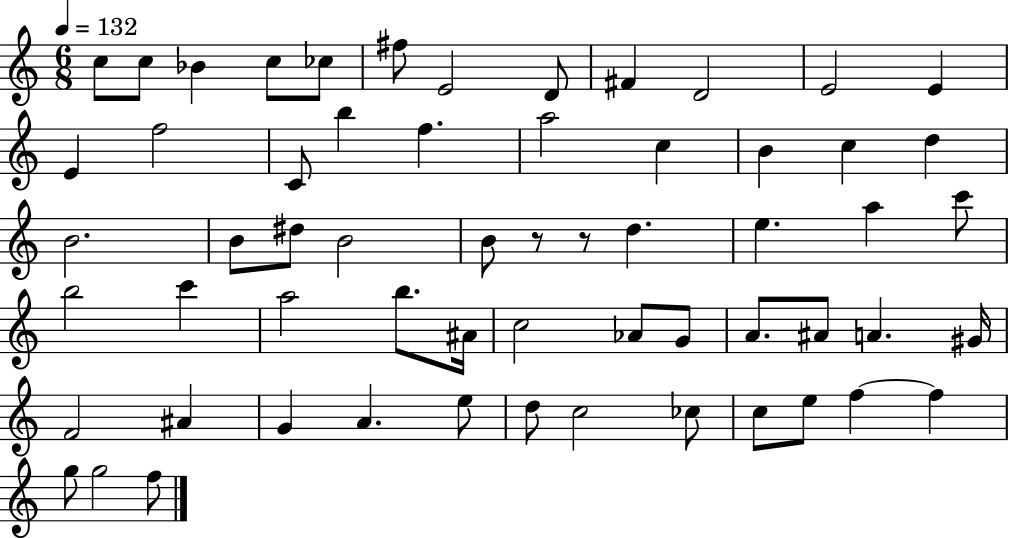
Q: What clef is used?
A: treble